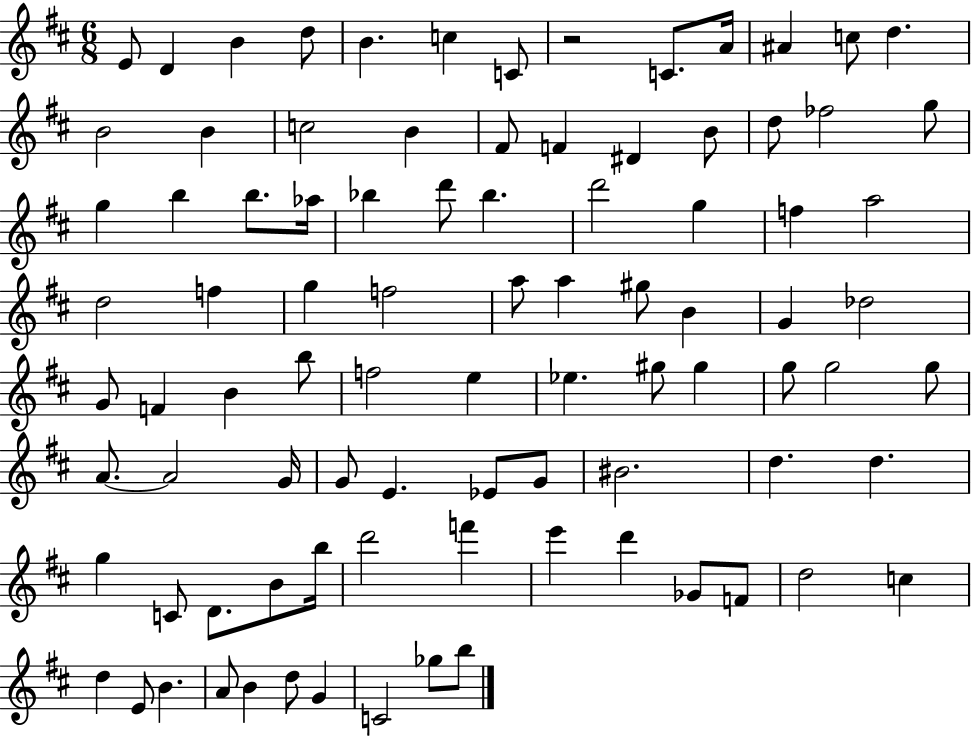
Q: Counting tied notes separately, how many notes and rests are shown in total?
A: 90